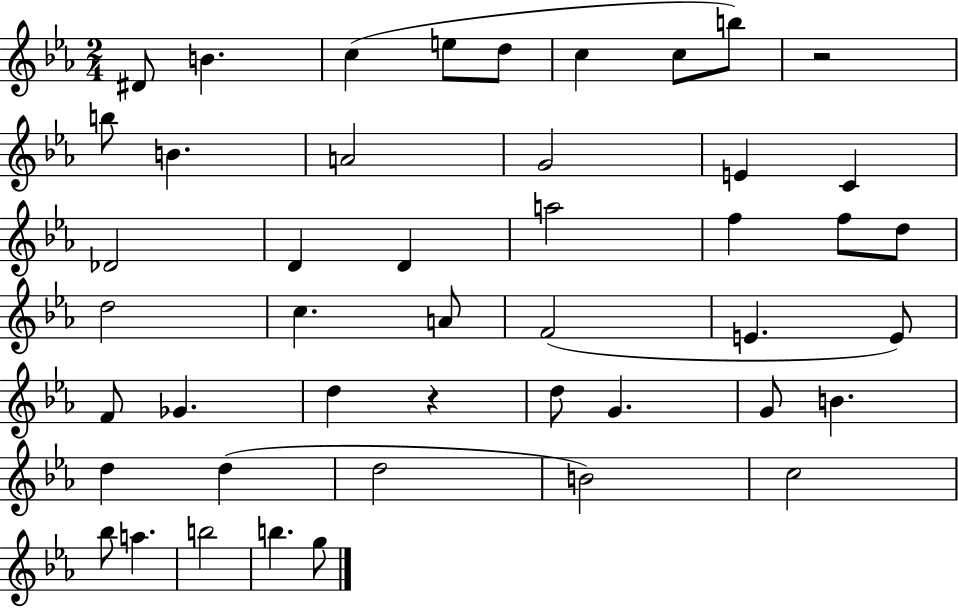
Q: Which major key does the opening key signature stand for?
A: Eb major